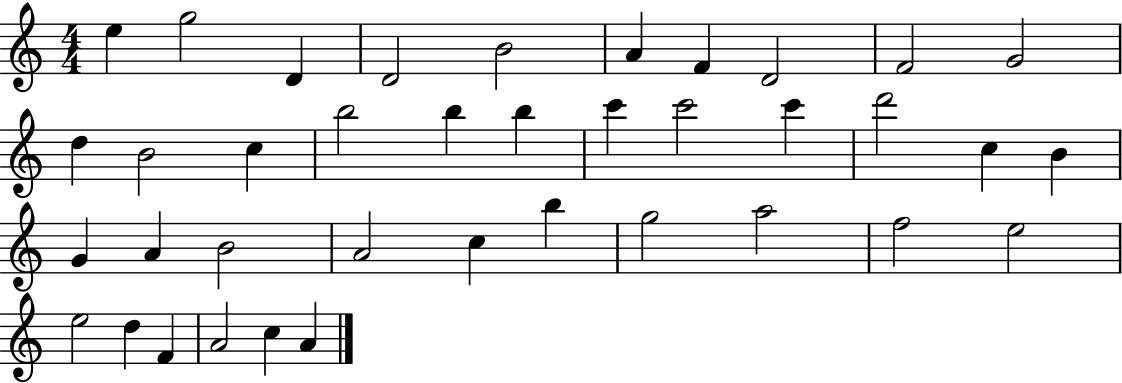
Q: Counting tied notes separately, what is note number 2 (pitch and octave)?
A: G5